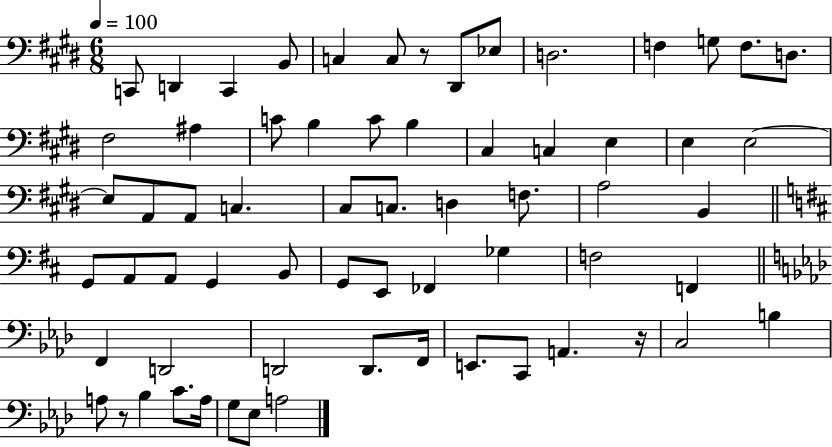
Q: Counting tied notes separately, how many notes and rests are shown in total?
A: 65